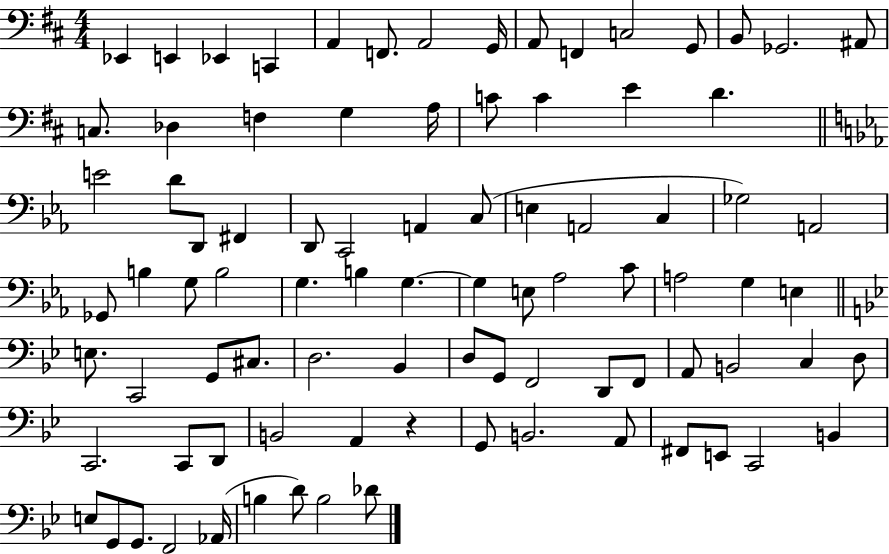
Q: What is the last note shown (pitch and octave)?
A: Db4